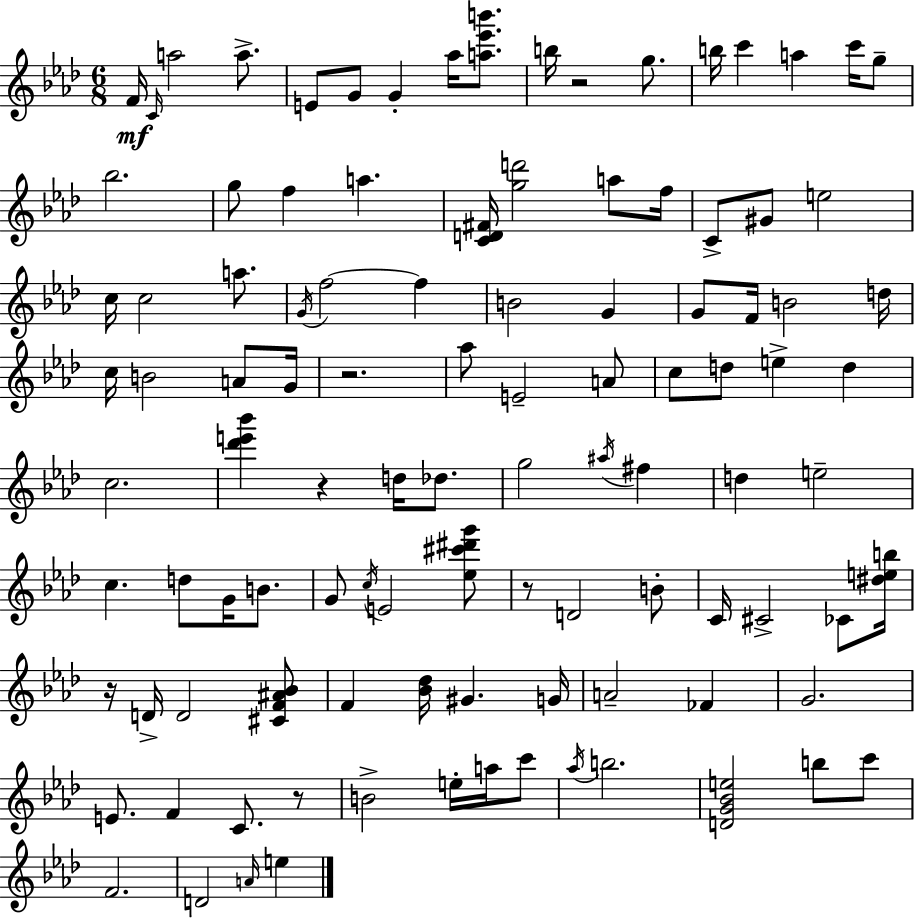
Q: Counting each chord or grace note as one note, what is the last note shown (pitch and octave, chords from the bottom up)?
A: E5